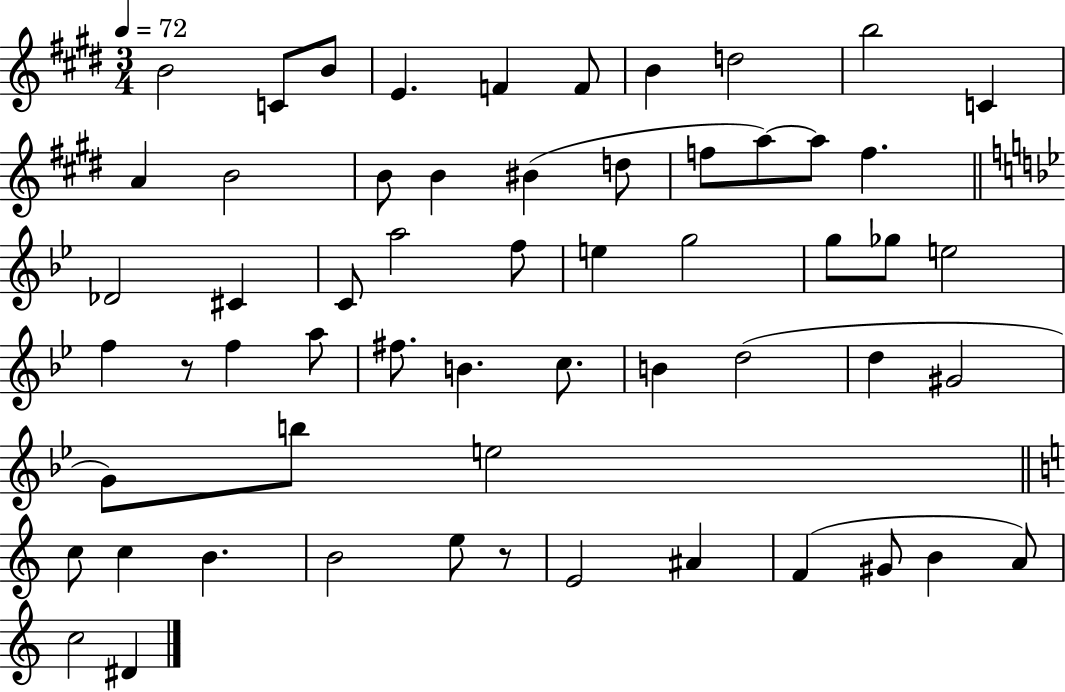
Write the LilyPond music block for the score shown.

{
  \clef treble
  \numericTimeSignature
  \time 3/4
  \key e \major
  \tempo 4 = 72
  b'2 c'8 b'8 | e'4. f'4 f'8 | b'4 d''2 | b''2 c'4 | \break a'4 b'2 | b'8 b'4 bis'4( d''8 | f''8 a''8~) a''8 f''4. | \bar "||" \break \key bes \major des'2 cis'4 | c'8 a''2 f''8 | e''4 g''2 | g''8 ges''8 e''2 | \break f''4 r8 f''4 a''8 | fis''8. b'4. c''8. | b'4 d''2( | d''4 gis'2 | \break g'8) b''8 e''2 | \bar "||" \break \key c \major c''8 c''4 b'4. | b'2 e''8 r8 | e'2 ais'4 | f'4( gis'8 b'4 a'8) | \break c''2 dis'4 | \bar "|."
}